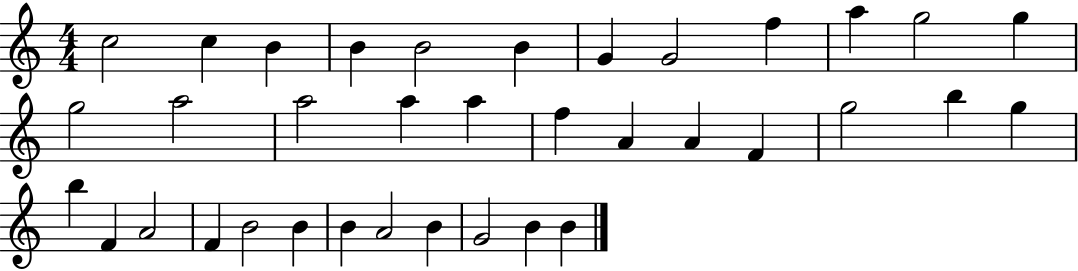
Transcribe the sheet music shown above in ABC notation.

X:1
T:
M:4/4
L:1/8
K:C
c4 c2 B2 | B2 B4 B2 | G2 G4 f2 | a2 g4 g2 |
g4 a4 | a4 a2 a2 | f2 A2 A2 F2 | g4 b2 g2 |
b2 F2 A4 | F2 B4 B2 | B2 A4 B2 | G4 B2 B2 |]